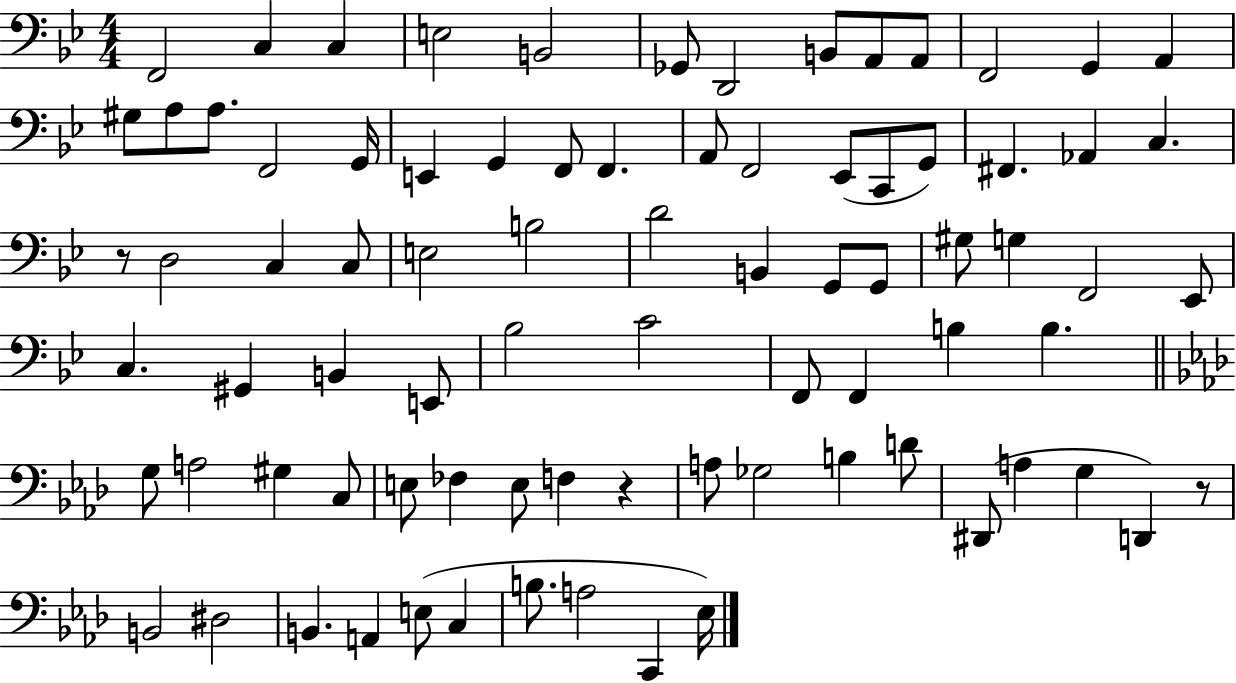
{
  \clef bass
  \numericTimeSignature
  \time 4/4
  \key bes \major
  f,2 c4 c4 | e2 b,2 | ges,8 d,2 b,8 a,8 a,8 | f,2 g,4 a,4 | \break gis8 a8 a8. f,2 g,16 | e,4 g,4 f,8 f,4. | a,8 f,2 ees,8( c,8 g,8) | fis,4. aes,4 c4. | \break r8 d2 c4 c8 | e2 b2 | d'2 b,4 g,8 g,8 | gis8 g4 f,2 ees,8 | \break c4. gis,4 b,4 e,8 | bes2 c'2 | f,8 f,4 b4 b4. | \bar "||" \break \key f \minor g8 a2 gis4 c8 | e8 fes4 e8 f4 r4 | a8 ges2 b4 d'8 | dis,8( a4 g4 d,4) r8 | \break b,2 dis2 | b,4. a,4 e8( c4 | b8. a2 c,4 ees16) | \bar "|."
}